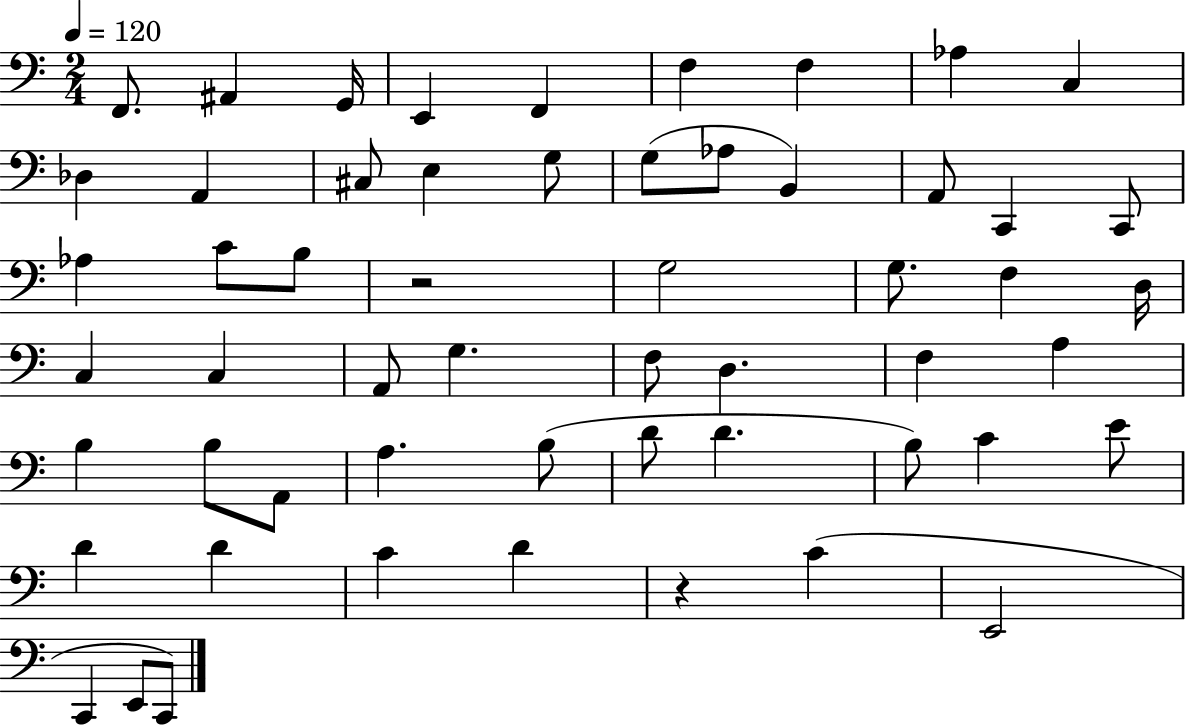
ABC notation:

X:1
T:
M:2/4
L:1/8
Q:1/4=120
K:C clef=bass
F,,3/2 ^A,,2 G,,/2 | E,,2 F,,2 | F,2 F,2 | _A,2 C,2 |
_D,2 A,,2 | ^C, E,2 G, | (G, _A, B,,2) | A,, C,,2 C,, |
_A,2 C B, | z4 | G,4 | G,3/2 F,2 D,/2 |
C,2 C,2 | A,, G,3 | F, D,3 | F,2 A,2 |
B,2 B, A,, | A,3 (B, | D D3 | B,) C2 E |
D2 D2 | C2 D2 | z2 (C2 | E,,4 |
C,,2 E,, C,,) |]